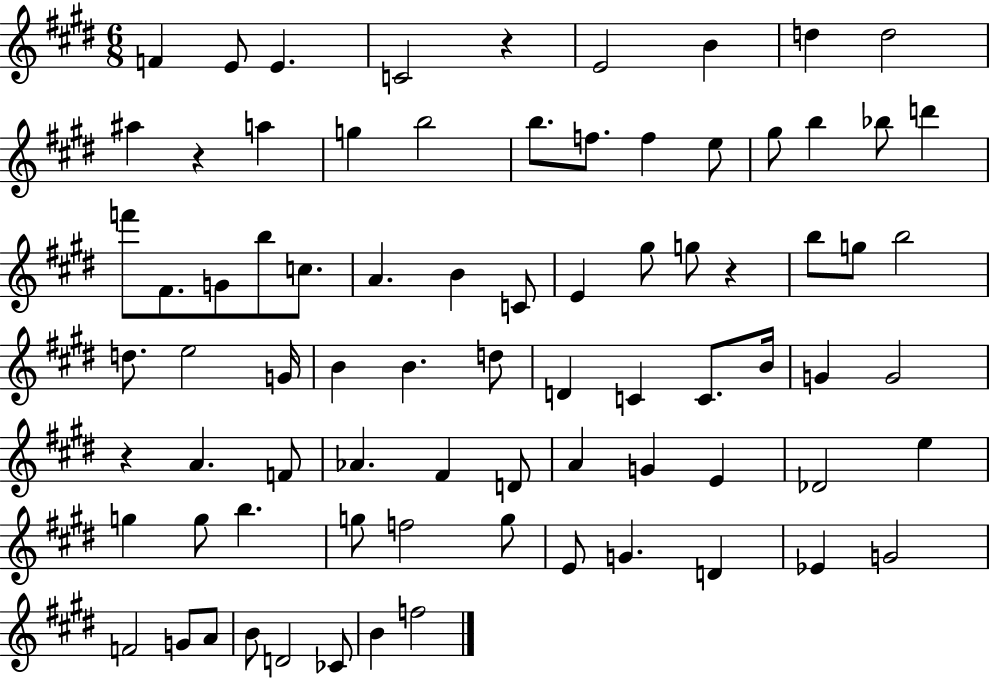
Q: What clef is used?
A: treble